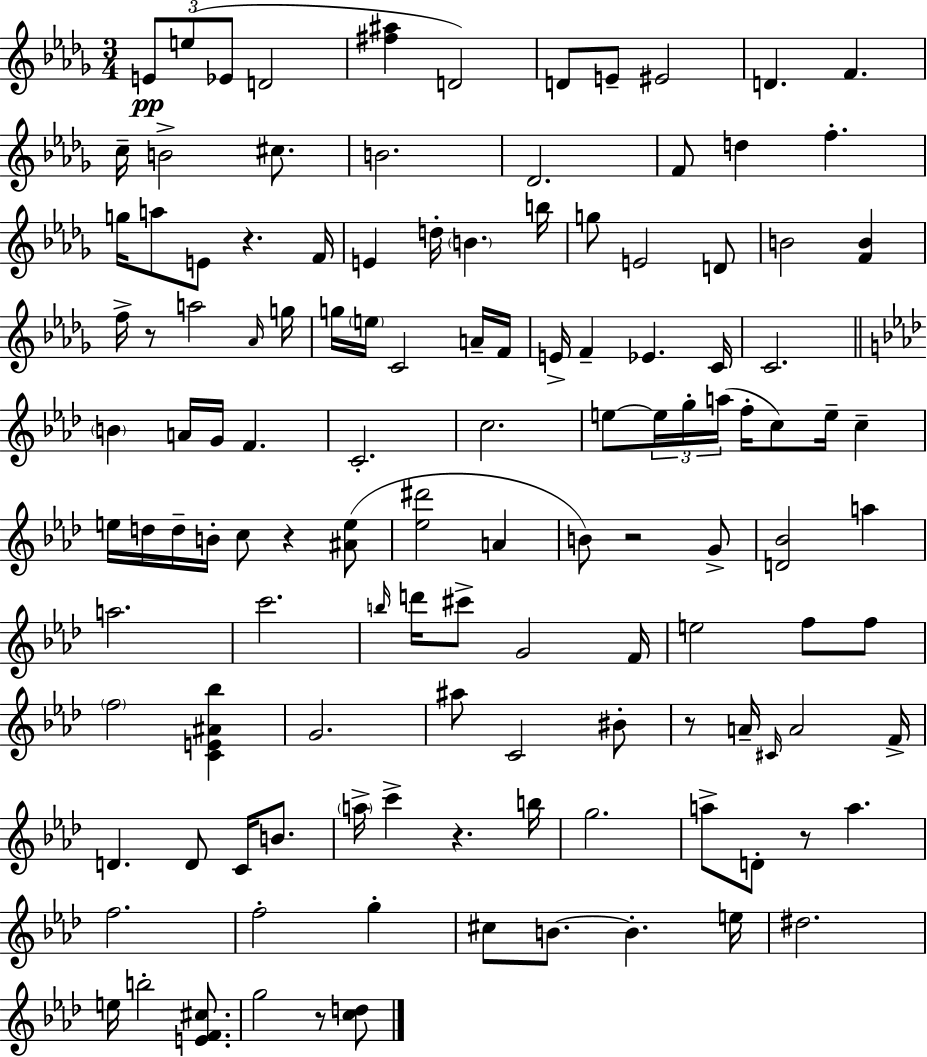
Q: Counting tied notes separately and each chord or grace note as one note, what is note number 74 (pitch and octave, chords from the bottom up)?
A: C6